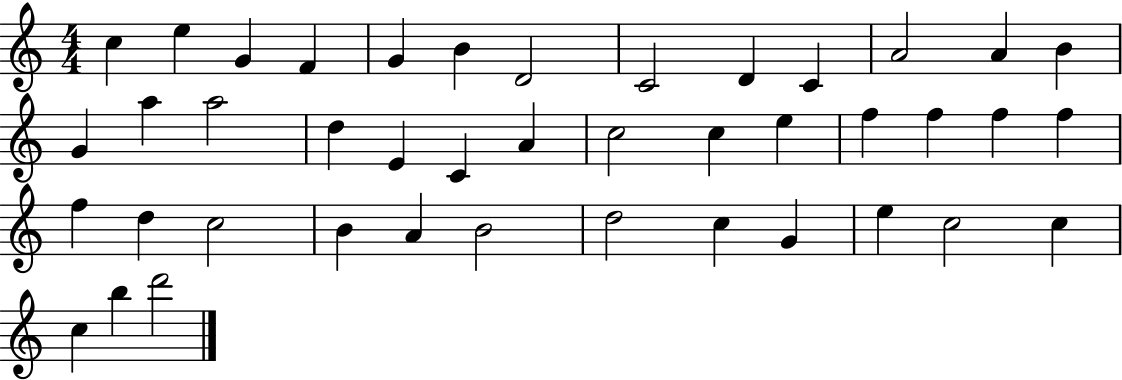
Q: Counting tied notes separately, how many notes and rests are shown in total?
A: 42